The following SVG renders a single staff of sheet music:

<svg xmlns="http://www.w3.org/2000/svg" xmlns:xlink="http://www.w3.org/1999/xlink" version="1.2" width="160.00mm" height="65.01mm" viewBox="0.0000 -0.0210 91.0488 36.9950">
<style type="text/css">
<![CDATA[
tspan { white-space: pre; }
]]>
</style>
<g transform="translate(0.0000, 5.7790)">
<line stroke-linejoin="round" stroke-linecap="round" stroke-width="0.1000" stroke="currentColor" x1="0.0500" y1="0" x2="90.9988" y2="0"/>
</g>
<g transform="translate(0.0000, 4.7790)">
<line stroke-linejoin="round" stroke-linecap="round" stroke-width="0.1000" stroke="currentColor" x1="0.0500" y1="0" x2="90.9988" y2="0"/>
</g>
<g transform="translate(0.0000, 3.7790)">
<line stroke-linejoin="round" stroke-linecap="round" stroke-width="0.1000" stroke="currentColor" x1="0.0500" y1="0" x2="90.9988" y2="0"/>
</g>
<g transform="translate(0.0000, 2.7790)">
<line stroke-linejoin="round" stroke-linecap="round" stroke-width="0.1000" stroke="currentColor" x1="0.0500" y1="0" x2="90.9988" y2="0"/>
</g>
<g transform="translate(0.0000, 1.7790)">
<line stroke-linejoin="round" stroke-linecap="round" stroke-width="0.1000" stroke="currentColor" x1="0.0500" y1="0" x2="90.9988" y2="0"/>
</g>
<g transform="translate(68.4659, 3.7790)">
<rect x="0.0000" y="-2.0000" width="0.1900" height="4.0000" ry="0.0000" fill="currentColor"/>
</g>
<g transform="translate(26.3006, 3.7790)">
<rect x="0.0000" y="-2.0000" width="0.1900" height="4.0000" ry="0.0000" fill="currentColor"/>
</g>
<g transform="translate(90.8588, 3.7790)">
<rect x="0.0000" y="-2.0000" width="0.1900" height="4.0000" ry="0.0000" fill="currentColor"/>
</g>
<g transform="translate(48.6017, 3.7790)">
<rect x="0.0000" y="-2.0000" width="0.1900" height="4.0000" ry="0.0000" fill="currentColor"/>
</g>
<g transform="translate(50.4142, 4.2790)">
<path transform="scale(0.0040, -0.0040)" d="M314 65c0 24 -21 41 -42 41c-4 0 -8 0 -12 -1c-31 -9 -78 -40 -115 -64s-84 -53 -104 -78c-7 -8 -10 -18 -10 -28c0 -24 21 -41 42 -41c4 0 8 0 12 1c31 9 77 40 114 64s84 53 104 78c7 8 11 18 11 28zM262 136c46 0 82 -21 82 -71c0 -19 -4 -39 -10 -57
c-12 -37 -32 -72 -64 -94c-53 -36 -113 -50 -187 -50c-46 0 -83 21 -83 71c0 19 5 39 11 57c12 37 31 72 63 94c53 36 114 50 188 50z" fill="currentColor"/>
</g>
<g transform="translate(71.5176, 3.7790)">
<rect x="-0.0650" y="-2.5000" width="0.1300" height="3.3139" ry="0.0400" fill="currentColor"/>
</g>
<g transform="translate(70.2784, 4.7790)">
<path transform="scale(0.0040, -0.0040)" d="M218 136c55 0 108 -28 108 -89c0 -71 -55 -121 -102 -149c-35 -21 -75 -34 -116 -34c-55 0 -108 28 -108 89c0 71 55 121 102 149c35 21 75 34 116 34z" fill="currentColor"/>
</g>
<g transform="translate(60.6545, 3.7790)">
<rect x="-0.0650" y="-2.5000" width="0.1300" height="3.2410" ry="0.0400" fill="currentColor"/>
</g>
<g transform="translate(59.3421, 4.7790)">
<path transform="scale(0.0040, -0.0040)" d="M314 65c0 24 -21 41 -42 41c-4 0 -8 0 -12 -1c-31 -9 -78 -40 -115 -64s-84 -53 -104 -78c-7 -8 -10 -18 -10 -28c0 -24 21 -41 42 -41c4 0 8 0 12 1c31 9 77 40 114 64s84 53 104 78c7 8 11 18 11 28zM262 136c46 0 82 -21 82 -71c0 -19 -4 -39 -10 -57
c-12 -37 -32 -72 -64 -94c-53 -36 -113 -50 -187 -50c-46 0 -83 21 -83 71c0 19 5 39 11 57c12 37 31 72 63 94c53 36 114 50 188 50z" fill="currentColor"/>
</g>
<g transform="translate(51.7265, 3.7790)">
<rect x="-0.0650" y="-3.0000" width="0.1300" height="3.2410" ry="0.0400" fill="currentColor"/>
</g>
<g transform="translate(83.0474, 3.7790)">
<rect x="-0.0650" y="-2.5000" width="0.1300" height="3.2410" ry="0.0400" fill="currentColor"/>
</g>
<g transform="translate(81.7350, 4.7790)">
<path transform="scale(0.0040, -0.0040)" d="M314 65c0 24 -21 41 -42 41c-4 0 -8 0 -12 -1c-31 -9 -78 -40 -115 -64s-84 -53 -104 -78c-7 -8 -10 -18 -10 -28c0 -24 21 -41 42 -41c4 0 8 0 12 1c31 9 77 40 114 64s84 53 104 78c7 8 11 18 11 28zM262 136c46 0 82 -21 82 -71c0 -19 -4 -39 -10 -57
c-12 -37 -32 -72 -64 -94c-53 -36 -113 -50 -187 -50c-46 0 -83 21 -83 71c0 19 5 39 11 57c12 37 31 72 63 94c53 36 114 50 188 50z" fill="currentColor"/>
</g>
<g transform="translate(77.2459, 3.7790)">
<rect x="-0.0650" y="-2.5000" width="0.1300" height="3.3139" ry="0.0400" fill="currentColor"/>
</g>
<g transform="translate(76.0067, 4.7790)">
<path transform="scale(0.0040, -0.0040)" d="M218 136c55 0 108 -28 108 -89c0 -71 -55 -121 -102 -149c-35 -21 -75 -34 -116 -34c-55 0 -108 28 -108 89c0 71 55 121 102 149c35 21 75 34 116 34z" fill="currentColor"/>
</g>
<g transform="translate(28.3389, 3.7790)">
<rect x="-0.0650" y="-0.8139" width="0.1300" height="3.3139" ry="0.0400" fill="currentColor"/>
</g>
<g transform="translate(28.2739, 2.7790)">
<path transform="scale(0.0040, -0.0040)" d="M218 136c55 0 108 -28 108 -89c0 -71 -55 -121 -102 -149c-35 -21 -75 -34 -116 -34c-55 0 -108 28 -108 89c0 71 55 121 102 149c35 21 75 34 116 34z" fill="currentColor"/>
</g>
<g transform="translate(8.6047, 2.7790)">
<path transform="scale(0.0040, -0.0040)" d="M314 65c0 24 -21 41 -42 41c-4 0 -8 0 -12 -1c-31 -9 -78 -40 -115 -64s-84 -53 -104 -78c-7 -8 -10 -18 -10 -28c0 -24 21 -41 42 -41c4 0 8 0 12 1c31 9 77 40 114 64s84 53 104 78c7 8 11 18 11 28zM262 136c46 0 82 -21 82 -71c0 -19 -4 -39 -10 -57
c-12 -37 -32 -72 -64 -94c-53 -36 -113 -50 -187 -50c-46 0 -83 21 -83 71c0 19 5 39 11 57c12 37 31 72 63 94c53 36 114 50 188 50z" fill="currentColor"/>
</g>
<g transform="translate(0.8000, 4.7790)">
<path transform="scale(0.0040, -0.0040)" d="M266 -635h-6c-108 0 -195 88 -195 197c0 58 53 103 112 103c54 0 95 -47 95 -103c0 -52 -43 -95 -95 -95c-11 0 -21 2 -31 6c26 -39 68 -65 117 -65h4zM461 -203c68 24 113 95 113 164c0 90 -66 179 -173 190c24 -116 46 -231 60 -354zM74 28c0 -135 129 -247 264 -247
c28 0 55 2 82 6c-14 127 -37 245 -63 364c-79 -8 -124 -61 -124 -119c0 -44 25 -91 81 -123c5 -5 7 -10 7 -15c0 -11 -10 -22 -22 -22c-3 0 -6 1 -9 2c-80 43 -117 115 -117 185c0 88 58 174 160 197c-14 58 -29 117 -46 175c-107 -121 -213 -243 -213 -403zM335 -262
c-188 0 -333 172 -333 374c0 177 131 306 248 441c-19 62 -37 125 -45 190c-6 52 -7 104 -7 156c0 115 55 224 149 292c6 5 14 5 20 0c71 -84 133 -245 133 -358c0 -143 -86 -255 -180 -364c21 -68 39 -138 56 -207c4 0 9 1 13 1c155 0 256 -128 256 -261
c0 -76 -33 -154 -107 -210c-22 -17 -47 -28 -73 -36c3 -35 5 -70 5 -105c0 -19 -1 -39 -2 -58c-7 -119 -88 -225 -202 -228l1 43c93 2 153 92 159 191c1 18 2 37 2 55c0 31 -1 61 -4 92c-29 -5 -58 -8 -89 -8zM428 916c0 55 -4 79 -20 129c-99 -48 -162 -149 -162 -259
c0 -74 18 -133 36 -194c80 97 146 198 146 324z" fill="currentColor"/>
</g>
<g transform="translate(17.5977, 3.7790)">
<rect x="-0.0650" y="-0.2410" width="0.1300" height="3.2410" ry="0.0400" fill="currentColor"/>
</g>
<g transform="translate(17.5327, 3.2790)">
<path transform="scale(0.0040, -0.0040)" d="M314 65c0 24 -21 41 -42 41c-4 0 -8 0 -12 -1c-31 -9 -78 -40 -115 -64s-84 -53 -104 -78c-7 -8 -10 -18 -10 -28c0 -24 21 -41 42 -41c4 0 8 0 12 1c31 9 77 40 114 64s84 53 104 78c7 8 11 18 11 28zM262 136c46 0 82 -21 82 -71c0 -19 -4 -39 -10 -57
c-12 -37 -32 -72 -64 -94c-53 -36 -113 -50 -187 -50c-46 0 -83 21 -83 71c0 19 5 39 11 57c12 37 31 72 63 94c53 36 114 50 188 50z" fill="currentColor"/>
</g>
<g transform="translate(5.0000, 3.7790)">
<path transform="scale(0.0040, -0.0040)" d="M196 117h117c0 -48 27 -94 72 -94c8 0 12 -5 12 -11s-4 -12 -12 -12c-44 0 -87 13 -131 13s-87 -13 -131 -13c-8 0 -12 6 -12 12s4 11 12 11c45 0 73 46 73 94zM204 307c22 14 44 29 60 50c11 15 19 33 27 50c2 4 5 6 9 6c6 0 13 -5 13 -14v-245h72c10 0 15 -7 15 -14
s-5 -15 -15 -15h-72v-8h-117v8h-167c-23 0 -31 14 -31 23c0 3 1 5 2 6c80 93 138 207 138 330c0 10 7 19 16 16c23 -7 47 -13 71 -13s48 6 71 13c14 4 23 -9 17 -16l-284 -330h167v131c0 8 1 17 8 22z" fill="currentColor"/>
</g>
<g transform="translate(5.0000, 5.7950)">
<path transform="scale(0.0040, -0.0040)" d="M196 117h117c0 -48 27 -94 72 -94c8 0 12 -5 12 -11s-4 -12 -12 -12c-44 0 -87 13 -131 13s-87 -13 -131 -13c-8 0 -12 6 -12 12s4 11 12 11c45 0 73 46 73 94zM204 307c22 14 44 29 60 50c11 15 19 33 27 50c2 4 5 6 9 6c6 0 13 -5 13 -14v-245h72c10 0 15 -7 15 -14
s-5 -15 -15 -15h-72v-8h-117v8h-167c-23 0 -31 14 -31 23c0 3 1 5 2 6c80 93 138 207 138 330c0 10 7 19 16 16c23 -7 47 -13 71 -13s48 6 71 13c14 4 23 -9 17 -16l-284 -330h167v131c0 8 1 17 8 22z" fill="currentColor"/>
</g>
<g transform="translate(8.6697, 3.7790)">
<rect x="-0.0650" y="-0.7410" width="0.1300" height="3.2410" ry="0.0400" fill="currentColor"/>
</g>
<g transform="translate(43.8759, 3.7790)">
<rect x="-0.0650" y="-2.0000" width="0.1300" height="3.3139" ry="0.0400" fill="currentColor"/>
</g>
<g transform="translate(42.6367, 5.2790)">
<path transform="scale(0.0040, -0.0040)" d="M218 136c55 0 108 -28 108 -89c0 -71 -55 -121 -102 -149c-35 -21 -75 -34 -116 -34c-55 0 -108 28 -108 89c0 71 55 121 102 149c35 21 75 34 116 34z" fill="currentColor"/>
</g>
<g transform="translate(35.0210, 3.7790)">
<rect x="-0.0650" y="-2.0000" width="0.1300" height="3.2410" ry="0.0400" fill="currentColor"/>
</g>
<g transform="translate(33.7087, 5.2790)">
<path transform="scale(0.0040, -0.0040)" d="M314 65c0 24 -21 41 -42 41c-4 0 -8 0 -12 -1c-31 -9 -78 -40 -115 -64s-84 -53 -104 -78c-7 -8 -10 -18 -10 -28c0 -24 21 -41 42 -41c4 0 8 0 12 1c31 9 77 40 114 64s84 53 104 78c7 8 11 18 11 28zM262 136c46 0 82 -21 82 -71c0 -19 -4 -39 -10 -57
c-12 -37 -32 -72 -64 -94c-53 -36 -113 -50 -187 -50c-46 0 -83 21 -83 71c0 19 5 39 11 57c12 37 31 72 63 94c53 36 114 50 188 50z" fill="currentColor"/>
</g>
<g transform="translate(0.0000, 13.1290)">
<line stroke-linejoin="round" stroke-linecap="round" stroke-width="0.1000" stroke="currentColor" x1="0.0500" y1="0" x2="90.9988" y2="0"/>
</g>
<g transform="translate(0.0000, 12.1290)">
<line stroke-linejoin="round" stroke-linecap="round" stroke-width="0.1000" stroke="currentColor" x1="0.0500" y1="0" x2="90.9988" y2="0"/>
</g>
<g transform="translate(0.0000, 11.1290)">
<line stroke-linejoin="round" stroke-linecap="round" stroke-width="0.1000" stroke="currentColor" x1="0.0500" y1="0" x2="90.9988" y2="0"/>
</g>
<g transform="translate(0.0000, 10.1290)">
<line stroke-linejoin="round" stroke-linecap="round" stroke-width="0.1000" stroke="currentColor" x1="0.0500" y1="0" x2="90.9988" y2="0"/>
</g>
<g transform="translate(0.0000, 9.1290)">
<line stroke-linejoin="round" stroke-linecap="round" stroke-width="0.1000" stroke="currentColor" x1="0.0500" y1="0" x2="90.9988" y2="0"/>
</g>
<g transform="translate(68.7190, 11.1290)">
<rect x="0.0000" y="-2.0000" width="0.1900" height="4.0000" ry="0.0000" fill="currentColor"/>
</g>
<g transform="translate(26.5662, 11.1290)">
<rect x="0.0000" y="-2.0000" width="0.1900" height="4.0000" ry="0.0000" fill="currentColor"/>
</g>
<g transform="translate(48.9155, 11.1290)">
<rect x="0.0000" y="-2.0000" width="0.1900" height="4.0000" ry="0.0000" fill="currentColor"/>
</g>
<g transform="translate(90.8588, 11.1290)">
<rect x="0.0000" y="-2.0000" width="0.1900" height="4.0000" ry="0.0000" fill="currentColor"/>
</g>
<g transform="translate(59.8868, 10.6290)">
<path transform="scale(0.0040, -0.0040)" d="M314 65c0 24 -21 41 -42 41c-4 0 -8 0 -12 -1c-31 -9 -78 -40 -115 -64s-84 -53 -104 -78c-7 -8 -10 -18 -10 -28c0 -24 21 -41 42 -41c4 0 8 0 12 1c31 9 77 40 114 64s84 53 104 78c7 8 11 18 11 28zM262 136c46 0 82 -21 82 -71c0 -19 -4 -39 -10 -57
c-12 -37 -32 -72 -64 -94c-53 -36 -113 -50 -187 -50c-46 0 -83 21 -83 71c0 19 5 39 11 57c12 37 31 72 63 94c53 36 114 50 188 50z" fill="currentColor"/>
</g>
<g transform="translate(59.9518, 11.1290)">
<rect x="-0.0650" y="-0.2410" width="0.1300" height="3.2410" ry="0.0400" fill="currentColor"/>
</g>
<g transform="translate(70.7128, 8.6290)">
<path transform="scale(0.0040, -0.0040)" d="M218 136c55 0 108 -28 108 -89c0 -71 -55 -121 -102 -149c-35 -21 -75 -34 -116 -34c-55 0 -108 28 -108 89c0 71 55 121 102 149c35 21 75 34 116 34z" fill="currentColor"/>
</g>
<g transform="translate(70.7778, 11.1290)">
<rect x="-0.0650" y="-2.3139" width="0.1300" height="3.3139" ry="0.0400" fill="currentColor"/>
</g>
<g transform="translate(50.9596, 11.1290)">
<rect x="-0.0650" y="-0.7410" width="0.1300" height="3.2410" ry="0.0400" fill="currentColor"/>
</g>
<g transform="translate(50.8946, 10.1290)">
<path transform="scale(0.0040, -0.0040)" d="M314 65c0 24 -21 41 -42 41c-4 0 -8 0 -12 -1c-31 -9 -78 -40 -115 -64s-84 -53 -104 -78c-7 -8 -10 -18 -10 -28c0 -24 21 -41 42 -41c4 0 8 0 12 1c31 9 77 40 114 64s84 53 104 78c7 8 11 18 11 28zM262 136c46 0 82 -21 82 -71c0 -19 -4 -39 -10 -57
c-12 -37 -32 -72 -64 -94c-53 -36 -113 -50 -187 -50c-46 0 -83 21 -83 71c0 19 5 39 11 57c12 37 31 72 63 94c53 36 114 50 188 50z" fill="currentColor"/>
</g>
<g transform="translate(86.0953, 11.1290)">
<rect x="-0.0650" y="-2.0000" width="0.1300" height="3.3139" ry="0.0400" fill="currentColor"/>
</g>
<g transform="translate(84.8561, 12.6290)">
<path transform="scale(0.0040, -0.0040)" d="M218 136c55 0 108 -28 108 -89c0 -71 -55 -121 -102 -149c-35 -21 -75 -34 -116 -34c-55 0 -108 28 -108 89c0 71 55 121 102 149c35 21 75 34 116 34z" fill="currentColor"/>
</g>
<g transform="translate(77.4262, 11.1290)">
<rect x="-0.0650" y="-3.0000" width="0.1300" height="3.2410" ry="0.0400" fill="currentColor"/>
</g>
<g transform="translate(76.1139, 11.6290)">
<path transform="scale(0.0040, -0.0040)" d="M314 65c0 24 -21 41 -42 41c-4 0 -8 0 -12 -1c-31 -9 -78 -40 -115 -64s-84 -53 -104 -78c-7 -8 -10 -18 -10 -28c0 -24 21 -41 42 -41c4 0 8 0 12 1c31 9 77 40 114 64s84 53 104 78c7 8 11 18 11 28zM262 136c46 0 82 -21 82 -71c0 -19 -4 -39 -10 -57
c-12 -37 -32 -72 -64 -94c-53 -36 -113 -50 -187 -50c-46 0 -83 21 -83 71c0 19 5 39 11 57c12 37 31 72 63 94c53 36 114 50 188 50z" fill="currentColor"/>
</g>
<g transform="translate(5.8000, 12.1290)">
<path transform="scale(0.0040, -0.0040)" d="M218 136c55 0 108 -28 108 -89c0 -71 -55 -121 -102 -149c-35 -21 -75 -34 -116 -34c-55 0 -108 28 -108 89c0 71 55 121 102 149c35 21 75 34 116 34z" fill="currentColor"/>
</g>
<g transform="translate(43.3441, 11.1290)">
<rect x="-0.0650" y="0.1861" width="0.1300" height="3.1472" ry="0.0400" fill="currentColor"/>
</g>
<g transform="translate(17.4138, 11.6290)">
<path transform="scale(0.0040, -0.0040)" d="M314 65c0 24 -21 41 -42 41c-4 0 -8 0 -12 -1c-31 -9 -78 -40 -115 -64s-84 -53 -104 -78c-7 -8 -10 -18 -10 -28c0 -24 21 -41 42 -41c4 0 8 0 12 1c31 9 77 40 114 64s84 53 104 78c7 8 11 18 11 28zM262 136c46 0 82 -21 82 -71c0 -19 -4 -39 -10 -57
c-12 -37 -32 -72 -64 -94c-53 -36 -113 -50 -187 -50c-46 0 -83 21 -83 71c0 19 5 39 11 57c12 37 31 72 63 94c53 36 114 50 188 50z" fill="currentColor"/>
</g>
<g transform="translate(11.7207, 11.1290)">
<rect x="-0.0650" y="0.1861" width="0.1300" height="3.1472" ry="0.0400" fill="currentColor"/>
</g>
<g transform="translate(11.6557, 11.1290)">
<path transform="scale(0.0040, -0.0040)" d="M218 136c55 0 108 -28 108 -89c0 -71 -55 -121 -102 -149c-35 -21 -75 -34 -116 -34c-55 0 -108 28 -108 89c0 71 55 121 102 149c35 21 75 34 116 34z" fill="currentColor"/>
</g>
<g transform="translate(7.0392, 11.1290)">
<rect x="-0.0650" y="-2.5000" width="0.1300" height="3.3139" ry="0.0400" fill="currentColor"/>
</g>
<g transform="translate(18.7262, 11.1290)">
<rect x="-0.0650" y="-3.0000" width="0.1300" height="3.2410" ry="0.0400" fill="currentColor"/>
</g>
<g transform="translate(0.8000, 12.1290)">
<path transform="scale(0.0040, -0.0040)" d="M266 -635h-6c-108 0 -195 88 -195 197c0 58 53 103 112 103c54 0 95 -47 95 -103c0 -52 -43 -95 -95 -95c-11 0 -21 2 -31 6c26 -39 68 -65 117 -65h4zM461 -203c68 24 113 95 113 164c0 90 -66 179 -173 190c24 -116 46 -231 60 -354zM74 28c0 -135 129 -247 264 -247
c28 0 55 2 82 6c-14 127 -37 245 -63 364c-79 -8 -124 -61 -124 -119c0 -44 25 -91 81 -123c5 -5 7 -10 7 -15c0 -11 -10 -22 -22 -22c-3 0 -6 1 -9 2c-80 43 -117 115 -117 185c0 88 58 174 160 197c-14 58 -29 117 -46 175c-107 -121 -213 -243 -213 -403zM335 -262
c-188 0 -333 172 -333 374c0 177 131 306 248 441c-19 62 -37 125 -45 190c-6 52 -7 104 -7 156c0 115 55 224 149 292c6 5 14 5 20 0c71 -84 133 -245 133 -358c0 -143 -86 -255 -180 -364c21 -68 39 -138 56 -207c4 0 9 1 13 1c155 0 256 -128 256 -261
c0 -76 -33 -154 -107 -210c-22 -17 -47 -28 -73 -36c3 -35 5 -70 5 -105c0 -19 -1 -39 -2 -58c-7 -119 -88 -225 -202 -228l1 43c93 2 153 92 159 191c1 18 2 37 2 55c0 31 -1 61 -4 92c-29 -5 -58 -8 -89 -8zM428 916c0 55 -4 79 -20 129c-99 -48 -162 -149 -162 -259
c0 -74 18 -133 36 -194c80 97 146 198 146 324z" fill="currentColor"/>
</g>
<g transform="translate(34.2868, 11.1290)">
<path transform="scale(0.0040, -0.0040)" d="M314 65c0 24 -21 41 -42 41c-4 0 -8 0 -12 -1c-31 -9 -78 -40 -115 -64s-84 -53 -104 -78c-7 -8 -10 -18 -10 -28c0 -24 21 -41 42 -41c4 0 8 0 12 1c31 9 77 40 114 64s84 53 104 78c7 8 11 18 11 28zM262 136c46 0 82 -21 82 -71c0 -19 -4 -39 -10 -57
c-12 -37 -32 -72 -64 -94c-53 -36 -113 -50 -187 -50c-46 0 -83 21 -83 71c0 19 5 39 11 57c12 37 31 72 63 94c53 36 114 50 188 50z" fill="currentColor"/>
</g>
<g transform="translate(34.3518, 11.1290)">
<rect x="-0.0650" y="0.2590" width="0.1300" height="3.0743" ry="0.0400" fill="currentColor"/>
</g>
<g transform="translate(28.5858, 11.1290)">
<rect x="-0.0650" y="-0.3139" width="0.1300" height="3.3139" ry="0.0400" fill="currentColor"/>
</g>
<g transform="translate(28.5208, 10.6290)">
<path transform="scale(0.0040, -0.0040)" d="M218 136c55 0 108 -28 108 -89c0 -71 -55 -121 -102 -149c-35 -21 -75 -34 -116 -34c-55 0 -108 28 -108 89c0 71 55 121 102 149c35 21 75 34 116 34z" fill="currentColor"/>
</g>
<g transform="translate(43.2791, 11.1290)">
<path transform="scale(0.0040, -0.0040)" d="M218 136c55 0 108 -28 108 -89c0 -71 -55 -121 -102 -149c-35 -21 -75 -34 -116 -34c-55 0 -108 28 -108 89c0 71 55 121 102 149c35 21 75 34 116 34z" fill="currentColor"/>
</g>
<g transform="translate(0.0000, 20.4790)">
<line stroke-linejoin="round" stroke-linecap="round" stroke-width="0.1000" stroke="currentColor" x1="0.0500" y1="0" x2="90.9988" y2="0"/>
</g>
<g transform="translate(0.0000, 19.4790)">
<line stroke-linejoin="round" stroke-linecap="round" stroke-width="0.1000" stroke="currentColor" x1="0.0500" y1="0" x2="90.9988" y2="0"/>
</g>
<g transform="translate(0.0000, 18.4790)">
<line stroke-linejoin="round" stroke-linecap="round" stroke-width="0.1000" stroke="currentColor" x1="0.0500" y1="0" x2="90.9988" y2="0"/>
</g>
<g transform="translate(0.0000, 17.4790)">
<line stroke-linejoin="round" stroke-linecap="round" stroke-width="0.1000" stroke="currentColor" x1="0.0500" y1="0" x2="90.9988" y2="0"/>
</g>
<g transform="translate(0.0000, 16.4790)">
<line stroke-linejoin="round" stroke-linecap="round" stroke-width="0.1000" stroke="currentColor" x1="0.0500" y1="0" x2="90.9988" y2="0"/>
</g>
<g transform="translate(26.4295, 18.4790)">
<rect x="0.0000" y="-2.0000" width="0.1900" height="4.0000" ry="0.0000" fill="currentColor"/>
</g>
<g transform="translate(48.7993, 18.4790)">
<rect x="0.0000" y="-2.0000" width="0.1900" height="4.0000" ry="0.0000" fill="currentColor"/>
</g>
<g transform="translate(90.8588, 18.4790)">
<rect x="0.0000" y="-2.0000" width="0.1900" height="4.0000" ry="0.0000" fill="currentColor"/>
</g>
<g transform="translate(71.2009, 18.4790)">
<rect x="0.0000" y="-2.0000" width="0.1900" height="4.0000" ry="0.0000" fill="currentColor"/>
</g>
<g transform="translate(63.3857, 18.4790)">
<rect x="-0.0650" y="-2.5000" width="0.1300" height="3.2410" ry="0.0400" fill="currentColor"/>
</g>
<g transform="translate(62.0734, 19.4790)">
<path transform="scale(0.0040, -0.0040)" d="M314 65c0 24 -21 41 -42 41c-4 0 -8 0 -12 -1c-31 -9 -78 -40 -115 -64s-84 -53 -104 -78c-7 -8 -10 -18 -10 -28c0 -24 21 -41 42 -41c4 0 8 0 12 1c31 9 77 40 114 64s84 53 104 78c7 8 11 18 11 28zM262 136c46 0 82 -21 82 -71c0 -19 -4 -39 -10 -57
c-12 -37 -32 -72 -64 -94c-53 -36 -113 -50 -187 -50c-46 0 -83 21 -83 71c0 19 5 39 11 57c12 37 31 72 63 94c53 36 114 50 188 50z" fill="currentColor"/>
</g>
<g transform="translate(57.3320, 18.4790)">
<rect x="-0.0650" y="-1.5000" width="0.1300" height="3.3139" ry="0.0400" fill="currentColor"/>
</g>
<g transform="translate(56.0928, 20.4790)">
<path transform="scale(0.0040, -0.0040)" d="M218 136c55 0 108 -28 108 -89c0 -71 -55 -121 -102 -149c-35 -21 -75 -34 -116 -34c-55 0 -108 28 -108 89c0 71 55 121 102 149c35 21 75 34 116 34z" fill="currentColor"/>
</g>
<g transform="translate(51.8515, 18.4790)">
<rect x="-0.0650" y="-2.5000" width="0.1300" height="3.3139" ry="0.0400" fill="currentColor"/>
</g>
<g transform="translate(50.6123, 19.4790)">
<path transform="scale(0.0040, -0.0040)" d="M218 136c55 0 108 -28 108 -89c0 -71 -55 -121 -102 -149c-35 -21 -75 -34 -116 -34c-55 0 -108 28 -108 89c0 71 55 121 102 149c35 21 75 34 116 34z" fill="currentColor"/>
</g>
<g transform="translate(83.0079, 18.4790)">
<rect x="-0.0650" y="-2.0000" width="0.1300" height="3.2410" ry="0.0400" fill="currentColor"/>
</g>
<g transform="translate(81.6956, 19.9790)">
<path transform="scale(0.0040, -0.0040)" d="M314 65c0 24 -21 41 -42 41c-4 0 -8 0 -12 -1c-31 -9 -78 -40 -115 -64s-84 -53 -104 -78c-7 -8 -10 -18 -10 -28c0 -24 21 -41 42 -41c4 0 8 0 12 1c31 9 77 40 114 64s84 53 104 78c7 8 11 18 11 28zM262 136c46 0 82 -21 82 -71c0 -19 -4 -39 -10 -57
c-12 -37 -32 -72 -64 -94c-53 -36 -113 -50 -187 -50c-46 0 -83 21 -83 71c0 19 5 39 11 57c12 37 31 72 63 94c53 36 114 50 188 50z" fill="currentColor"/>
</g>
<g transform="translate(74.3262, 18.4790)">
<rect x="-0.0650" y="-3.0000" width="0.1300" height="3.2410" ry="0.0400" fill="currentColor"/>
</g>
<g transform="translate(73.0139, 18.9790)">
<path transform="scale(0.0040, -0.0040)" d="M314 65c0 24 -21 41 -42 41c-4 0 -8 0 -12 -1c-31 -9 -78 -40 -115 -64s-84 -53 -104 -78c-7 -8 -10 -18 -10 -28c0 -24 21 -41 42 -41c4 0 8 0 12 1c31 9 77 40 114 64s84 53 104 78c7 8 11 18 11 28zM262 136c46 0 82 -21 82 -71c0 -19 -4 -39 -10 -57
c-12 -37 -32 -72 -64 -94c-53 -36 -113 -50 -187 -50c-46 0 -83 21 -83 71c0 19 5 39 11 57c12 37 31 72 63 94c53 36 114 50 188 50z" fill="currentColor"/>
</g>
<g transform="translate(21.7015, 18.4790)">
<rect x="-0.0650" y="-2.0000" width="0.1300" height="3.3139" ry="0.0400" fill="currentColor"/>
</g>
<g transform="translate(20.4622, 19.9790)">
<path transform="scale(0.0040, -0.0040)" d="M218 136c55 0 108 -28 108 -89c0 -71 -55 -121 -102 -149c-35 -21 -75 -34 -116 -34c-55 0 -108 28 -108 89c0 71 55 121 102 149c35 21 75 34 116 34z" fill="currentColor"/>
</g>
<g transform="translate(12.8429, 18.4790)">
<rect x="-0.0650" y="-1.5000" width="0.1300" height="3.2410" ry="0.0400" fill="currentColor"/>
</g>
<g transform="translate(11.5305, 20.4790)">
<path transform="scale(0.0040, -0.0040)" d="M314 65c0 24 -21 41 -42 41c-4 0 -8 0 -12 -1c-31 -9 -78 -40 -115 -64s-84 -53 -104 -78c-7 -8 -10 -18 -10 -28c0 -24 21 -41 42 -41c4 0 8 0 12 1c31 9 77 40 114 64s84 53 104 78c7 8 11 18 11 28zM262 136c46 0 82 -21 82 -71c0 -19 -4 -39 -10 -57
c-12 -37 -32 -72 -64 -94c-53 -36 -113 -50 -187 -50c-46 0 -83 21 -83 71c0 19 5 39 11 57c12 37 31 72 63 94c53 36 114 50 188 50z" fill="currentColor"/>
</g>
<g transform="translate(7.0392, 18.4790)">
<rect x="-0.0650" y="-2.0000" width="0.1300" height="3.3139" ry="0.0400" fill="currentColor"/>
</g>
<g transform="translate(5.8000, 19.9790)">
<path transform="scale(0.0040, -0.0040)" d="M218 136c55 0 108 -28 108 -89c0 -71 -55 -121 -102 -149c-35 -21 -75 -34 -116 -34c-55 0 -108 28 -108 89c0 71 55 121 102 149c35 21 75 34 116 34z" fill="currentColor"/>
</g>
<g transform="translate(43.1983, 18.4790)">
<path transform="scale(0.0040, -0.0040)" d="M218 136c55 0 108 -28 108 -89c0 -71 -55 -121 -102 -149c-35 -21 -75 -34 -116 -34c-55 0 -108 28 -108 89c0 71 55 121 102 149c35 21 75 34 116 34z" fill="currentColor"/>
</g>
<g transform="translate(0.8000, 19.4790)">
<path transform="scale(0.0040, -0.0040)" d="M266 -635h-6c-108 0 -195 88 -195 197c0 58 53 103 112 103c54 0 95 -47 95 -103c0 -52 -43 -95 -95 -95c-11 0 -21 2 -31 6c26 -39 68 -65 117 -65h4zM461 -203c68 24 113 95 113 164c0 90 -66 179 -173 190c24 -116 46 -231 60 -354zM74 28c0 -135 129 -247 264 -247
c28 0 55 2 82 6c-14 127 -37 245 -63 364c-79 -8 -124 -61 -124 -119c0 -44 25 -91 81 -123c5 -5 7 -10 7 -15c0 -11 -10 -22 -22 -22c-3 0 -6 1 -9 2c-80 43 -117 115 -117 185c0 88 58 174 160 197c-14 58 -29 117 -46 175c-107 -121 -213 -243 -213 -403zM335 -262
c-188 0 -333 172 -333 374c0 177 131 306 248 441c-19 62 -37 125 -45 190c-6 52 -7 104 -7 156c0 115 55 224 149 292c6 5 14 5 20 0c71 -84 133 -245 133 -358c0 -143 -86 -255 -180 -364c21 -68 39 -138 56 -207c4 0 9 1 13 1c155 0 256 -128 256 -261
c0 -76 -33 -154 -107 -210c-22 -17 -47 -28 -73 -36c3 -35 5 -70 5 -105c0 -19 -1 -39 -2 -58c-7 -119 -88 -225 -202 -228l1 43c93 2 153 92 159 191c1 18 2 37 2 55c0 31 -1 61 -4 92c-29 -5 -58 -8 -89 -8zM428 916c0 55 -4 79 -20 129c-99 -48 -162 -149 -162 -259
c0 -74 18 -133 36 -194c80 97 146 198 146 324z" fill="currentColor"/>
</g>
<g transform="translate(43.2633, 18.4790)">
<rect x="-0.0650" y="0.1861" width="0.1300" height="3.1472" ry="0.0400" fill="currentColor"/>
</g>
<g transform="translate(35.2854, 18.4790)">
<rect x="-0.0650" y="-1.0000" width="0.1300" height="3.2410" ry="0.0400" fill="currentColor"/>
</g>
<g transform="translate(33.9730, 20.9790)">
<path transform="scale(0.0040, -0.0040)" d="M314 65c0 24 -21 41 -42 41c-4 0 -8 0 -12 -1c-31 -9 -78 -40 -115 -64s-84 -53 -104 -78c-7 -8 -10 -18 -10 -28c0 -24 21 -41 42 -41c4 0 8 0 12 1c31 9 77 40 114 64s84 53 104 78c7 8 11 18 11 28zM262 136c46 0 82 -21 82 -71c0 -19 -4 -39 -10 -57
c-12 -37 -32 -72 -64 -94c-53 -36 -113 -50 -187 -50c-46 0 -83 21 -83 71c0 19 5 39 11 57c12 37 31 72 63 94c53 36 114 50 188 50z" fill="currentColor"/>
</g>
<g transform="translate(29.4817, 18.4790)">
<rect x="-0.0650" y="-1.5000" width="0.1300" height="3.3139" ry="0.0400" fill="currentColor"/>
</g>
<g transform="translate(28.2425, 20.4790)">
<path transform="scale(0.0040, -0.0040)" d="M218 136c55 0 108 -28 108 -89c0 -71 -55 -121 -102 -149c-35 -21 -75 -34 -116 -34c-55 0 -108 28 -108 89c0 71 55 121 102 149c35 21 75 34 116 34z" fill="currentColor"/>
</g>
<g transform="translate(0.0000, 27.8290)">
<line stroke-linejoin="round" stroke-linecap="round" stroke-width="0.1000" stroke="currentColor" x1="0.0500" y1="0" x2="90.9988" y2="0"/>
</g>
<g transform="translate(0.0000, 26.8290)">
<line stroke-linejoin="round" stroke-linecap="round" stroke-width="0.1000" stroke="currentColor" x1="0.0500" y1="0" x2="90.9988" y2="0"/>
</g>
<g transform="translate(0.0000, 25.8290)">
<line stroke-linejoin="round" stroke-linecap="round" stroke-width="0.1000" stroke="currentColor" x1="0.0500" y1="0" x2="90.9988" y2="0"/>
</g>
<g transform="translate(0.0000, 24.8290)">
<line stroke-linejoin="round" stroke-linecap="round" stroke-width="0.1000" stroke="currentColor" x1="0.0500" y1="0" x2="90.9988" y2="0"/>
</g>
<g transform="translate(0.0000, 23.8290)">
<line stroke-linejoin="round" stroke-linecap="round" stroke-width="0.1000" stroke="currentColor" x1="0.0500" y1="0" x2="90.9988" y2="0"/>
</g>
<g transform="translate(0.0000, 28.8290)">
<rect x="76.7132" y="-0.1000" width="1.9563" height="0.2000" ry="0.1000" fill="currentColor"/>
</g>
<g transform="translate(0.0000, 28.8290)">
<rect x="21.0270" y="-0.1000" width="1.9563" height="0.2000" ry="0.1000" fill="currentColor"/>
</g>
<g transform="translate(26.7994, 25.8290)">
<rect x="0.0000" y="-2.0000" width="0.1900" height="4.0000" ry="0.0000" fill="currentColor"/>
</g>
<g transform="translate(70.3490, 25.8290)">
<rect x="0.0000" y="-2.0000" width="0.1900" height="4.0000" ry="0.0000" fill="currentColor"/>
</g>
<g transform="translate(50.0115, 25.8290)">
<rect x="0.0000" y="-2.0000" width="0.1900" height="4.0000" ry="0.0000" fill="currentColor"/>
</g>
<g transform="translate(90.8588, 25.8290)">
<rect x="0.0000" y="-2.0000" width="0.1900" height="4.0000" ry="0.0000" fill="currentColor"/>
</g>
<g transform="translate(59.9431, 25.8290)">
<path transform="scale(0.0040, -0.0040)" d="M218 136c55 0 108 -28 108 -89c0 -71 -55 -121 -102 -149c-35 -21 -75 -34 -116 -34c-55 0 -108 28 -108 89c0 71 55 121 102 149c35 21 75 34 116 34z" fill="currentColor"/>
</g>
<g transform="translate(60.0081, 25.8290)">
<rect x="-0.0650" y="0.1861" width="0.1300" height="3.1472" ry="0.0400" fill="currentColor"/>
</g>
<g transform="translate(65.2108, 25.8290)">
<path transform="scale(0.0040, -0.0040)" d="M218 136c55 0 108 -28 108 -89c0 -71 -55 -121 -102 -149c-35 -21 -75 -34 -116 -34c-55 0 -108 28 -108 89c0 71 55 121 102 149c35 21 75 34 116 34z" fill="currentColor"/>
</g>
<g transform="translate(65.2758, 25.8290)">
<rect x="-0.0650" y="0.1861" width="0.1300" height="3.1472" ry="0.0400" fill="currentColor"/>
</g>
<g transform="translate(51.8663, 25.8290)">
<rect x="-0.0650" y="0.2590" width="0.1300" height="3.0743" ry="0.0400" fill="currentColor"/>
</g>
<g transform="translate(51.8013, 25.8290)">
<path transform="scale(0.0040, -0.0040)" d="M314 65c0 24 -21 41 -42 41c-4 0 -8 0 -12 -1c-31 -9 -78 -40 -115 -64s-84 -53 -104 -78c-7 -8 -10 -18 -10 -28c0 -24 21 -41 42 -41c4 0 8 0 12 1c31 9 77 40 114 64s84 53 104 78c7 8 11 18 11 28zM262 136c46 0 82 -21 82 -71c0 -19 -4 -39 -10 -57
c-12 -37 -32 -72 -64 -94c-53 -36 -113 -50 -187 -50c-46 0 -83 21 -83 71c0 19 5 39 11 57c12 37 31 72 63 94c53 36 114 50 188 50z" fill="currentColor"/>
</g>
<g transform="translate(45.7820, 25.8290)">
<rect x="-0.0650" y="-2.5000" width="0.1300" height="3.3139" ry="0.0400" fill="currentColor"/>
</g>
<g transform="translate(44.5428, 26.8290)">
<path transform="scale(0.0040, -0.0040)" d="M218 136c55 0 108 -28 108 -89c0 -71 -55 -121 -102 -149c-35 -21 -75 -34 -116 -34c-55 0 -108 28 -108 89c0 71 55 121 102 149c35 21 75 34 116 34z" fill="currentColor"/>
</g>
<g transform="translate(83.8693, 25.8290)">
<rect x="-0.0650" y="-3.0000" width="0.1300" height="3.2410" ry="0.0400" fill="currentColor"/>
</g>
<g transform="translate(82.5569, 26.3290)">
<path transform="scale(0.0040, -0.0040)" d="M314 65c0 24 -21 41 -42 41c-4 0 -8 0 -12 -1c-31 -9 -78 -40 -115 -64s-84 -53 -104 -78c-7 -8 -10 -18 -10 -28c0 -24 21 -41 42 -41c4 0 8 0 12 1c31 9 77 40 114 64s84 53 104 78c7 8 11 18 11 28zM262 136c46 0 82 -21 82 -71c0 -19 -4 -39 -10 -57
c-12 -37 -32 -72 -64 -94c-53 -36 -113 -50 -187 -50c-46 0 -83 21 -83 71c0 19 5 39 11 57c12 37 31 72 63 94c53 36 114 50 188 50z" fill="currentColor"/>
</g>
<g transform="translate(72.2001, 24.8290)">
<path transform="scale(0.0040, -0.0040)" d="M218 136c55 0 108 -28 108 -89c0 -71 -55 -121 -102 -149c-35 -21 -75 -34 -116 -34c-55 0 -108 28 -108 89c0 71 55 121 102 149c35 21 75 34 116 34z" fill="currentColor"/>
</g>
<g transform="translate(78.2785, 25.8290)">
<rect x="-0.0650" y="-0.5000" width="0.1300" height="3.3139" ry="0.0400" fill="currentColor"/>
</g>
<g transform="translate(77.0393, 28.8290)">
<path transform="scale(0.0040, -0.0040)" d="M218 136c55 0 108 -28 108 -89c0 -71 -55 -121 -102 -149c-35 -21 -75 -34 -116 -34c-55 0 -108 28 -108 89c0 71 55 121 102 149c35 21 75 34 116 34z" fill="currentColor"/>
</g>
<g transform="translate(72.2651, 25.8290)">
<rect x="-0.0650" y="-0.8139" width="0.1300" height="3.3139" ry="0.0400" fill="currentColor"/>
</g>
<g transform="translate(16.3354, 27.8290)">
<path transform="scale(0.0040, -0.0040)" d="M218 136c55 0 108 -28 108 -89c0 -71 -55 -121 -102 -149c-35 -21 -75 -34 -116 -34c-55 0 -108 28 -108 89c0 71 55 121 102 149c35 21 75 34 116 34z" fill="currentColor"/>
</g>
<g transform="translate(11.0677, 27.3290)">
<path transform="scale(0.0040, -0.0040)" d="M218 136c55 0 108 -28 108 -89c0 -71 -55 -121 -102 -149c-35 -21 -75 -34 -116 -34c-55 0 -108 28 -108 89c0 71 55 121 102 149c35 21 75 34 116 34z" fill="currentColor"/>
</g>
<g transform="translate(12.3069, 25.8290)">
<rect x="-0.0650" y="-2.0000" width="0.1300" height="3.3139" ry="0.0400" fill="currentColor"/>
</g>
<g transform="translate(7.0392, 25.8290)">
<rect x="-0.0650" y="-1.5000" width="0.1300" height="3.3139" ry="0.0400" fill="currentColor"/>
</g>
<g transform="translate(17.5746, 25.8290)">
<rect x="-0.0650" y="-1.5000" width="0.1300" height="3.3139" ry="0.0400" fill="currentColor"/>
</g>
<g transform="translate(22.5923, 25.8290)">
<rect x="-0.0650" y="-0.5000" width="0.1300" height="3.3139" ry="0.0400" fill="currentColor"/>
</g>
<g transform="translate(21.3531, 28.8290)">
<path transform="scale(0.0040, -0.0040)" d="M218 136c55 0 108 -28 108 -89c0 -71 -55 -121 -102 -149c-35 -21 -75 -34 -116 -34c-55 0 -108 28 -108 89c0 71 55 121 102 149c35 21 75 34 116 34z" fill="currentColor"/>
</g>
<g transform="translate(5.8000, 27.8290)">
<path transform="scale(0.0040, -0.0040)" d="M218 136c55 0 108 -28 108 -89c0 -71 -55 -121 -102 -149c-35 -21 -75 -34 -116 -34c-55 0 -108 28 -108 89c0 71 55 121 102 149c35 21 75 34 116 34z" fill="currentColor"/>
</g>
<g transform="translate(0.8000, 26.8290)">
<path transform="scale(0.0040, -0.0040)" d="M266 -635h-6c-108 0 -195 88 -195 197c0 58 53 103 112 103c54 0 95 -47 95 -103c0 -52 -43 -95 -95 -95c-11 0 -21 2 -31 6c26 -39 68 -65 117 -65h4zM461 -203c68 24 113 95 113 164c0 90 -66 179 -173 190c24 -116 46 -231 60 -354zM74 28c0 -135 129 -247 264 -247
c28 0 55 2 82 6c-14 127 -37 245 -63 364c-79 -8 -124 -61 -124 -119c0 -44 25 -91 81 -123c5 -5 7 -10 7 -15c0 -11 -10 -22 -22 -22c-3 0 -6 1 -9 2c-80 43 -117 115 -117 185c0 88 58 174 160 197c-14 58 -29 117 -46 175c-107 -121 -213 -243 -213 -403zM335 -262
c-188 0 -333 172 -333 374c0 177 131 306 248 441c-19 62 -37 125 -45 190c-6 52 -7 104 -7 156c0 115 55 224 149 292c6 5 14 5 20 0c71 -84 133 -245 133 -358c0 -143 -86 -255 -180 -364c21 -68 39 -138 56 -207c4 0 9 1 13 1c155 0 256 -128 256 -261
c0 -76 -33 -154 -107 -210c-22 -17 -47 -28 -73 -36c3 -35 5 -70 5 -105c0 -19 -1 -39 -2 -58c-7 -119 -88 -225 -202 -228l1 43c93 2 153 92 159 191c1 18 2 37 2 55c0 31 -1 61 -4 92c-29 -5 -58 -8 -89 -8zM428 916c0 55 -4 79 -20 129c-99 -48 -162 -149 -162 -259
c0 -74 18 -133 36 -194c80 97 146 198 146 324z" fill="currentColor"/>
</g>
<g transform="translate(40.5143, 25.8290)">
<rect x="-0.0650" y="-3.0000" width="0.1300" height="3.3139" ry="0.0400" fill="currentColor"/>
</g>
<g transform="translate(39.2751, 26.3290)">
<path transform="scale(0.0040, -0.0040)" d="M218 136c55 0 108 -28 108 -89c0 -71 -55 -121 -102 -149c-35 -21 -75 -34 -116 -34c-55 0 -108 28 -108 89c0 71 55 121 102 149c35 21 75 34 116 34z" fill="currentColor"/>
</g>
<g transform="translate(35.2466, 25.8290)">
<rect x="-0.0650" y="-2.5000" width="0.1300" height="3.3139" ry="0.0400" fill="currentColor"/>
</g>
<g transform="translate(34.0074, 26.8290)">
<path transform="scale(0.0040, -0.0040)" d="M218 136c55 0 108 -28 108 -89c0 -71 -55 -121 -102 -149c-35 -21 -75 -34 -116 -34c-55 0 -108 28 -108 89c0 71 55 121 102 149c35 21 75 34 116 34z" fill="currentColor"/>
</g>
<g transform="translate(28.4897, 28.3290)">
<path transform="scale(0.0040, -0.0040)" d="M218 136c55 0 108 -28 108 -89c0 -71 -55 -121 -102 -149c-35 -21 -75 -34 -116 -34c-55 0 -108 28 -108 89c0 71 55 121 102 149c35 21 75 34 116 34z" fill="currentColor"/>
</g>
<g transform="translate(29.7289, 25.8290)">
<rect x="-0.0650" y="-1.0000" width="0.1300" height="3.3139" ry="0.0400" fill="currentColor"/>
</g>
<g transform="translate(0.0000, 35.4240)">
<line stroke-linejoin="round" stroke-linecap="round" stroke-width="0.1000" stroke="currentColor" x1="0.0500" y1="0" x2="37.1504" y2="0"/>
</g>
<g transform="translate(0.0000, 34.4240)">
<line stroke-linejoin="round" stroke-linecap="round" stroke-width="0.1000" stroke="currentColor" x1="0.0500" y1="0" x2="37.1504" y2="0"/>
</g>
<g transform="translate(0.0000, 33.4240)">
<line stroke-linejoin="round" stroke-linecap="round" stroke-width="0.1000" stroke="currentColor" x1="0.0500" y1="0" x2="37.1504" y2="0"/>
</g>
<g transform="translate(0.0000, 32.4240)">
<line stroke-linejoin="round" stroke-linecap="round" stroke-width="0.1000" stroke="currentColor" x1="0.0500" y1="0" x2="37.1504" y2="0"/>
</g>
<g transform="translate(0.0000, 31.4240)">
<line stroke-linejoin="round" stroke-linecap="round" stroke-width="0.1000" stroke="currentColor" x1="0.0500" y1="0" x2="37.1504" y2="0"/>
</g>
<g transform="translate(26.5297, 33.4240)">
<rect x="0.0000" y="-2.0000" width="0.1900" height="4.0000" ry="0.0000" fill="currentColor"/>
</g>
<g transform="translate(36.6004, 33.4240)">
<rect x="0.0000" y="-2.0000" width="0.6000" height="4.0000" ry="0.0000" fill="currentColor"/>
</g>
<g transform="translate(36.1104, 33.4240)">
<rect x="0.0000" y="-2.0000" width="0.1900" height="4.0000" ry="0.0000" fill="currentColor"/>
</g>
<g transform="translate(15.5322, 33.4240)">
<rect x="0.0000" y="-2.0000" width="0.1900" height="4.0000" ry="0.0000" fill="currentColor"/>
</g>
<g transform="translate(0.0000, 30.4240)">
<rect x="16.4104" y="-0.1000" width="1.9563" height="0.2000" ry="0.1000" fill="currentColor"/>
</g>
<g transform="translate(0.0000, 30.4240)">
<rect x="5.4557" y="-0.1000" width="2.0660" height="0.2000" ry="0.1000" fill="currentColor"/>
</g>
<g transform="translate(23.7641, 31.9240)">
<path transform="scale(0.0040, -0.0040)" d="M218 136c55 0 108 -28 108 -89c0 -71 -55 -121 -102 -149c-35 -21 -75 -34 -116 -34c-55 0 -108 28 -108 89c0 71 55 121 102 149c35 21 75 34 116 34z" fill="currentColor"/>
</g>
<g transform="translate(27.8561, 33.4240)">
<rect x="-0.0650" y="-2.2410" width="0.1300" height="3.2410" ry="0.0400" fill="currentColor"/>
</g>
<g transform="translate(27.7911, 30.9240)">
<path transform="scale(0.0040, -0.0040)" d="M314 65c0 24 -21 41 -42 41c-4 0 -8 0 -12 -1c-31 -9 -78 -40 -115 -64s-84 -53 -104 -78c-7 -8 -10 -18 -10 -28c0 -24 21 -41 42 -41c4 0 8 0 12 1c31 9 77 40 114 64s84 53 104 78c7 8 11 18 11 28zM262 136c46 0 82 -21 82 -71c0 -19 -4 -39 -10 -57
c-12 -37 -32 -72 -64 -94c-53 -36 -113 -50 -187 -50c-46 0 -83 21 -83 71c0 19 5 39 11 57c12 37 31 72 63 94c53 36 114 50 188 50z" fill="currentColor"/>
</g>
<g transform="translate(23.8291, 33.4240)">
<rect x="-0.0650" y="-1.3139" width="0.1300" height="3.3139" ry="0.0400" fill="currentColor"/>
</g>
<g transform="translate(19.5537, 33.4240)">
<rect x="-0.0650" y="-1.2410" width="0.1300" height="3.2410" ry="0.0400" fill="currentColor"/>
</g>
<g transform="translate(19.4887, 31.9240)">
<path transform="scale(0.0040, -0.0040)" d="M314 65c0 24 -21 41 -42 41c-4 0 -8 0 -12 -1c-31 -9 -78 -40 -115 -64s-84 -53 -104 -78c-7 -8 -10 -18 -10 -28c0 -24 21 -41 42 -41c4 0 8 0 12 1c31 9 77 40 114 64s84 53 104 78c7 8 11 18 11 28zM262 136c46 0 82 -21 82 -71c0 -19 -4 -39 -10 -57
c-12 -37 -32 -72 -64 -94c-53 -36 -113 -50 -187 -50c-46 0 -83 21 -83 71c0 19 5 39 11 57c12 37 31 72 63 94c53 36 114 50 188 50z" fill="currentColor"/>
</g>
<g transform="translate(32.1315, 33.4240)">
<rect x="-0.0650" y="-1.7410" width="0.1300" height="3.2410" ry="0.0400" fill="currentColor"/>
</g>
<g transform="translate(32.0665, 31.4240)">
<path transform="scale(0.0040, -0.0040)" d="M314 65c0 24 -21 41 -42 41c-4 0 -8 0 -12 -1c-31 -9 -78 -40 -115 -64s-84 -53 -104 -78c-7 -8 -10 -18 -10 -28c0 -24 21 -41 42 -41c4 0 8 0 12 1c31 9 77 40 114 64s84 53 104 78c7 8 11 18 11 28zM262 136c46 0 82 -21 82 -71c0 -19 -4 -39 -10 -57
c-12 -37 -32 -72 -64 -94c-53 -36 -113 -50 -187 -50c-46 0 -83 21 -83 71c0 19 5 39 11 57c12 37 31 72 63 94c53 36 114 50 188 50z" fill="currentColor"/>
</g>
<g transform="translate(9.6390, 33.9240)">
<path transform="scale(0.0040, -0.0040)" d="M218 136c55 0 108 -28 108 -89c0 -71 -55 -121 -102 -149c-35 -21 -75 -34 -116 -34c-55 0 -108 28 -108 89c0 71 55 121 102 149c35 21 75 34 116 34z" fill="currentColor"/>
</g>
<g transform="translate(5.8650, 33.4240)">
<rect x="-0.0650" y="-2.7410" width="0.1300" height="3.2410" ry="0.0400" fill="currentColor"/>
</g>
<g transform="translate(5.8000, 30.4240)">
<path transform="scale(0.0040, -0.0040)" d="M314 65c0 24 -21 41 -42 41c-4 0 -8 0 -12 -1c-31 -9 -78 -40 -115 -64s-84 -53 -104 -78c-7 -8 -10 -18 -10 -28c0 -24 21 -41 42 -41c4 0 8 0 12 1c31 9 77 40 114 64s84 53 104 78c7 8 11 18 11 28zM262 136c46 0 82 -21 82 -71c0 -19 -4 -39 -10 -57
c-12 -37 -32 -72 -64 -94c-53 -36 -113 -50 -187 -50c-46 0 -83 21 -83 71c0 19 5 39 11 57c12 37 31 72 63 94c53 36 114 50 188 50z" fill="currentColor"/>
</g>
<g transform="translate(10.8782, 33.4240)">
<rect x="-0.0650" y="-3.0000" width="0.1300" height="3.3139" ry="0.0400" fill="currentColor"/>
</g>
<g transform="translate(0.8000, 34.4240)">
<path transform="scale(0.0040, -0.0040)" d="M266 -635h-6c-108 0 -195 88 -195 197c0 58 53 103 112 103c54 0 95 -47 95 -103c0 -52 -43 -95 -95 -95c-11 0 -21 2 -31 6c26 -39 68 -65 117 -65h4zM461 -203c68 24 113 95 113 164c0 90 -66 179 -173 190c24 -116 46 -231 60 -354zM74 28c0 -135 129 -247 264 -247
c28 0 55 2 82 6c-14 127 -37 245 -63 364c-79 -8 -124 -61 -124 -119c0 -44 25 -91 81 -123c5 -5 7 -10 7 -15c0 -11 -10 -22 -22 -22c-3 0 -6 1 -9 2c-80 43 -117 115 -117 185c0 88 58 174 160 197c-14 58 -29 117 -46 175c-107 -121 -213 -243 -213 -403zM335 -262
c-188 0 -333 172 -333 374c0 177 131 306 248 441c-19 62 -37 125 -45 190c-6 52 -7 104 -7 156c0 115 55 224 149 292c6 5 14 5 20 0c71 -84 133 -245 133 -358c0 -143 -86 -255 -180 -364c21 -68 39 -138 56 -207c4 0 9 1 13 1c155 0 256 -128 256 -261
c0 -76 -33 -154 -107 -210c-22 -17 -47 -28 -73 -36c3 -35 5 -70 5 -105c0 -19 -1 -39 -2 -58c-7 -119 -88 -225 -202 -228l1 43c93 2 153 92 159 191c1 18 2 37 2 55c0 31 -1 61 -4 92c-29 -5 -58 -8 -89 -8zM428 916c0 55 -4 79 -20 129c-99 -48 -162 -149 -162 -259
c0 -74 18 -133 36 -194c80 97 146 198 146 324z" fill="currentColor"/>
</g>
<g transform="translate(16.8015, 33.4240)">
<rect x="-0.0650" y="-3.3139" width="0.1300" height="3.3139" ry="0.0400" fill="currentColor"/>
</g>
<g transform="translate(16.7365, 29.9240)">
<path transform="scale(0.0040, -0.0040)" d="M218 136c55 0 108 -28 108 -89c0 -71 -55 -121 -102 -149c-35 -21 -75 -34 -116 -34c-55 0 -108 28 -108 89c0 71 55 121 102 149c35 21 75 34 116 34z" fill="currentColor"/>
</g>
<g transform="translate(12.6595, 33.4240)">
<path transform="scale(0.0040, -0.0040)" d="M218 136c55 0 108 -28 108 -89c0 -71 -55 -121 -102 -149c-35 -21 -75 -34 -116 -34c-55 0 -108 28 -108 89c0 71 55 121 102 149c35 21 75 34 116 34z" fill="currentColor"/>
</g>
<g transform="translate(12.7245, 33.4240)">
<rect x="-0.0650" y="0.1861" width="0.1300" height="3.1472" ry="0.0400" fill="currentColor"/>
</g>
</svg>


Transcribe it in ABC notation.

X:1
T:
M:4/4
L:1/8
K:C
d4 c4 | d2 F4 F2 | A4 G4 | G2 G2 G4 |
G2 B2 A4 | c2 B4 B2 | d4 c4 | g2 A4 F2 |
F2 E4 F2 | E2 D4 B2 | G2 E2 G4 | A4 F4 |
E2 F2 E2 C2 | D2 G2 A2 G2 | B4 B2 B2 | d2 C2 A4 |
a4 A2 B2 | b2 e4 e2 | g4 f4 |]